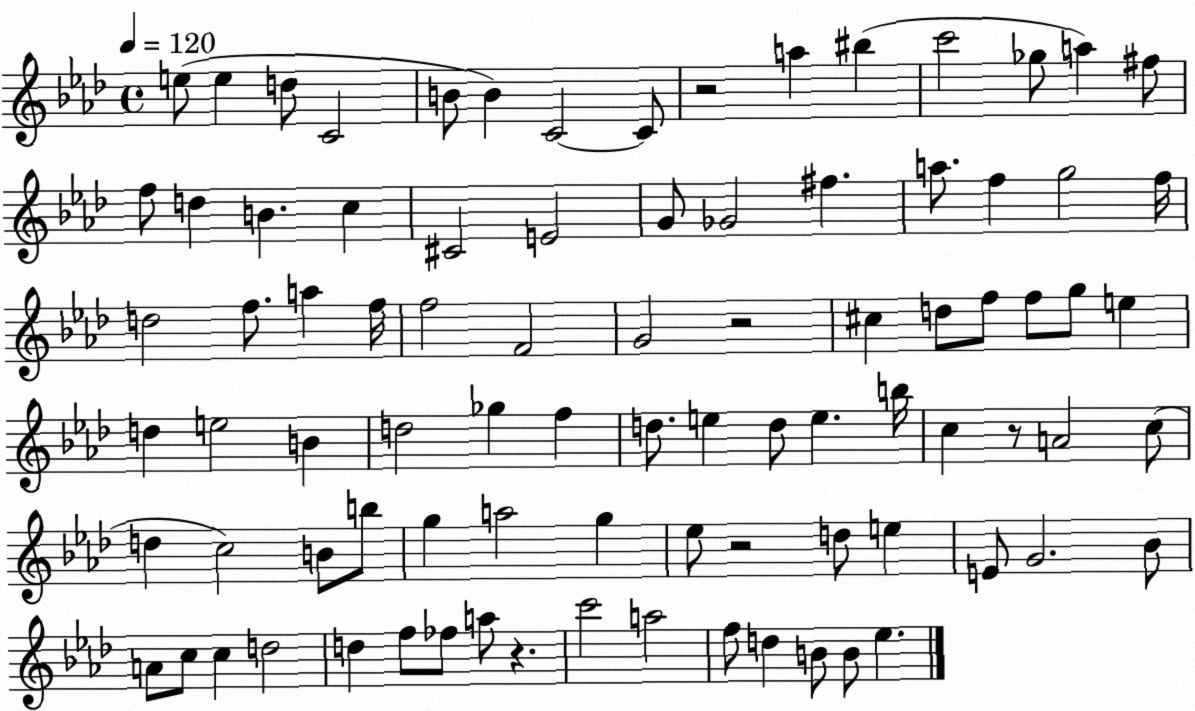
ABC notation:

X:1
T:
M:C
L:1/8
Q:1/4=120
K:Ab
(=e =e2 =d C4 | =B =B2) C4- C | z4 =a2 (^b2 | c'4 _g =a2) ^f |
f =d2 =B3 c2 | ^C4 =E4 | G _G4 ^f3 | =a3/2 f2 g4 f/2 |
=d4 f3/2 =a2 f/2 | f4 F4 | G4 z4 | ^c2 =d f f g =e2 |
=d2 =e4 =B2 | =d4 _g2 f2 | =d3/2 =e2 =d =e3 =b/2 | c2 z =A4 (c |
=d2 c4) =B =b | g2 =a4 g2 | e z4 =d =e2 | =E G6 B |
=A c c2 =d4 | =d2 f _f =a z3 | c'4 =a4 | f =d2 =B =B e3 |]